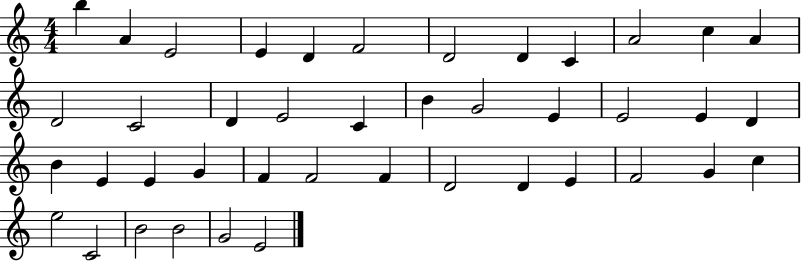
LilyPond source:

{
  \clef treble
  \numericTimeSignature
  \time 4/4
  \key c \major
  b''4 a'4 e'2 | e'4 d'4 f'2 | d'2 d'4 c'4 | a'2 c''4 a'4 | \break d'2 c'2 | d'4 e'2 c'4 | b'4 g'2 e'4 | e'2 e'4 d'4 | \break b'4 e'4 e'4 g'4 | f'4 f'2 f'4 | d'2 d'4 e'4 | f'2 g'4 c''4 | \break e''2 c'2 | b'2 b'2 | g'2 e'2 | \bar "|."
}